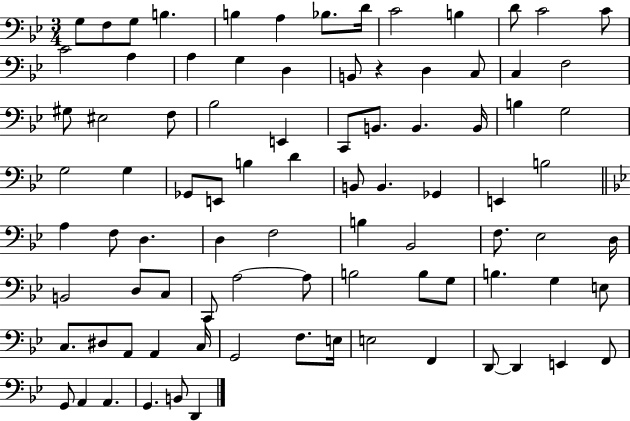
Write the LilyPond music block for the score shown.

{
  \clef bass
  \numericTimeSignature
  \time 3/4
  \key bes \major
  g8 f8 g8 b4. | b4 a4 bes8. d'16 | c'2 b4 | d'8 c'2 c'8 | \break c'2 a4 | a4 g4 d4 | b,8 r4 d4 c8 | c4 f2 | \break gis8 eis2 f8 | bes2 e,4 | c,8 b,8. b,4. b,16 | b4 g2 | \break g2 g4 | ges,8 e,8 b4 d'4 | b,8 b,4. ges,4 | e,4 b2 | \break \bar "||" \break \key bes \major a4 f8 d4. | d4 f2 | b4 bes,2 | f8. ees2 d16 | \break b,2 d8 c8 | c,8 a2~ a8 | b2 b8 g8 | b4. g4 e8 | \break c8. dis8 a,8 a,4 c16 | g,2 f8. e16 | e2 f,4 | d,8~ d,4 e,4 f,8 | \break g,8 a,4 a,4. | g,4. b,8 d,4 | \bar "|."
}